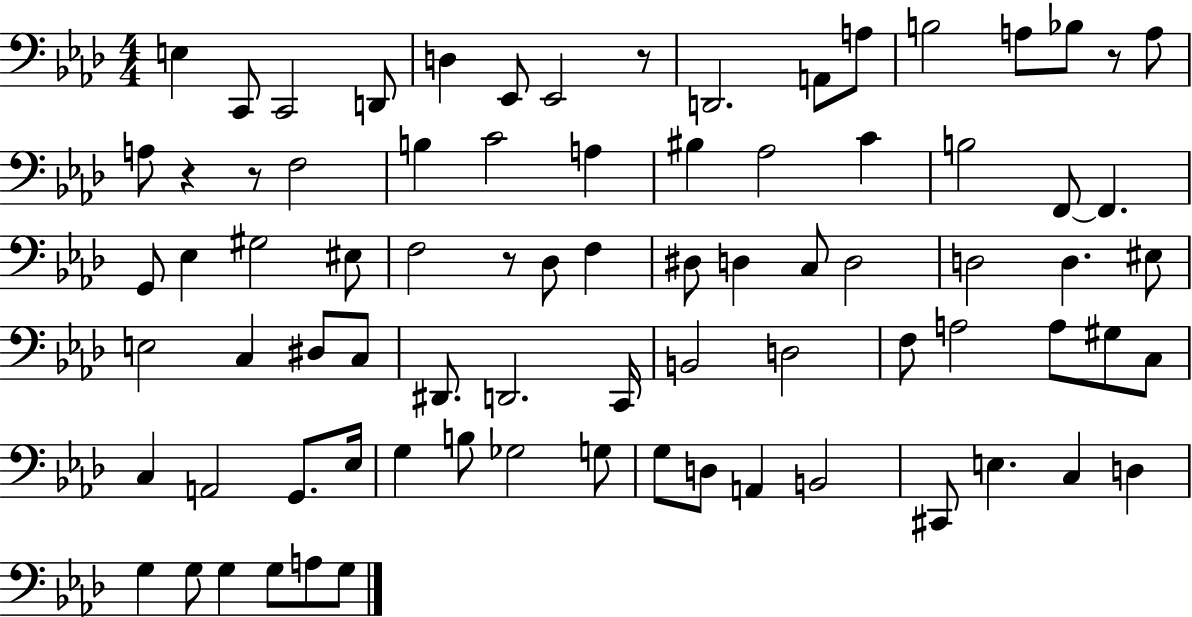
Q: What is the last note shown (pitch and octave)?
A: G3